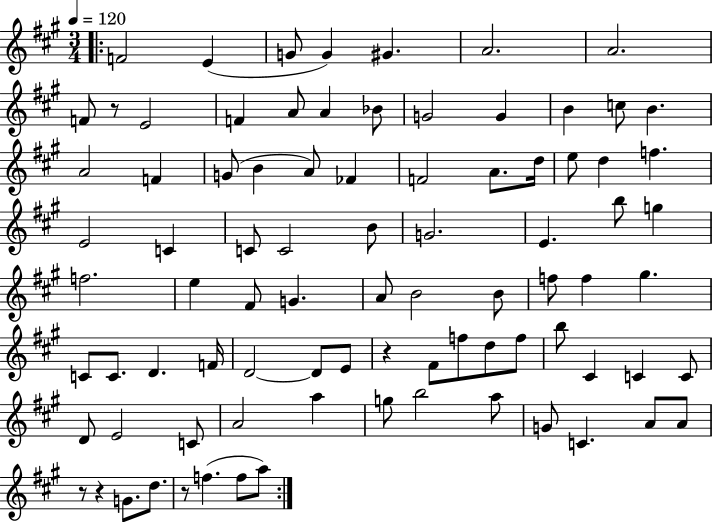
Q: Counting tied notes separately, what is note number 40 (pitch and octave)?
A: F5